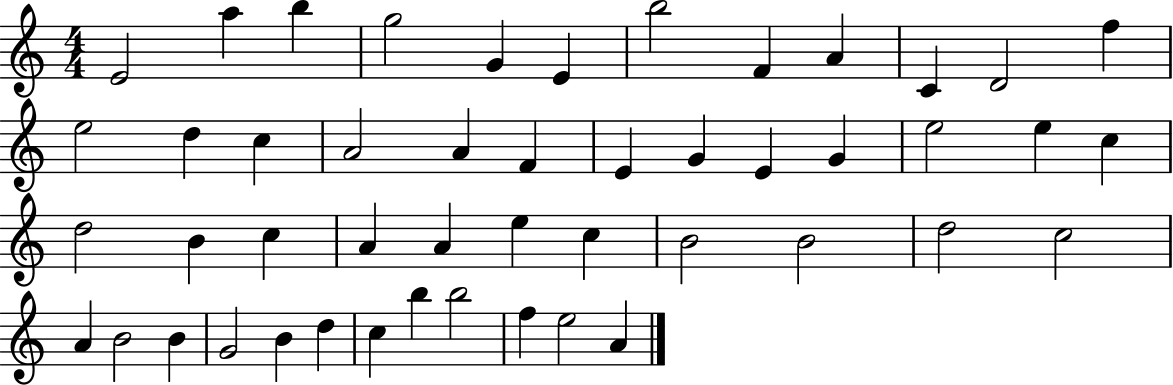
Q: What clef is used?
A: treble